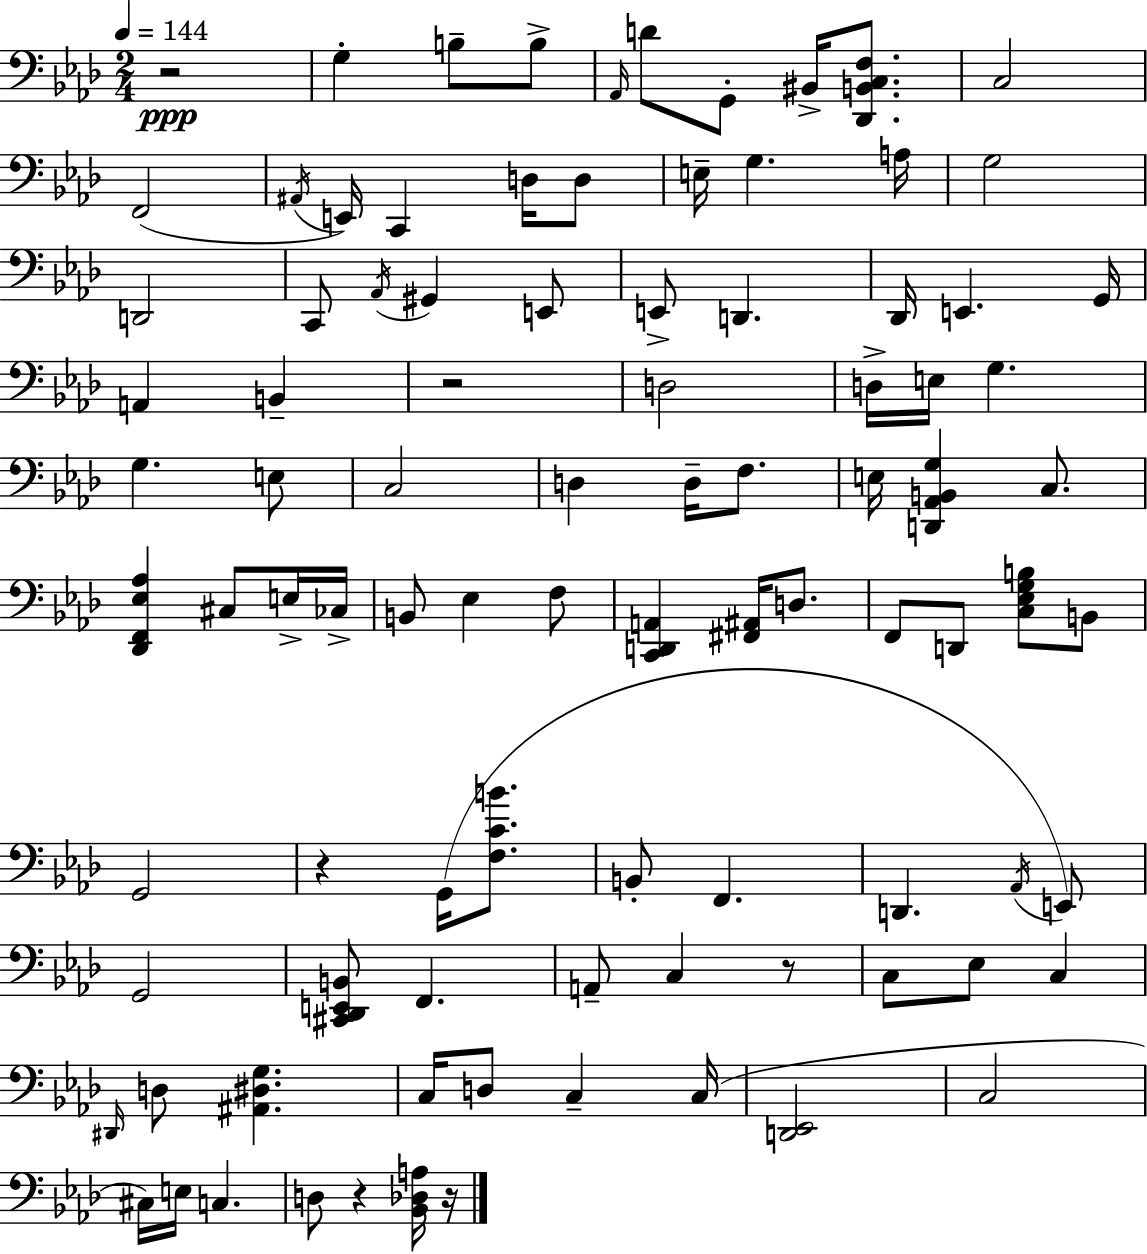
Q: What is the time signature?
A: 2/4